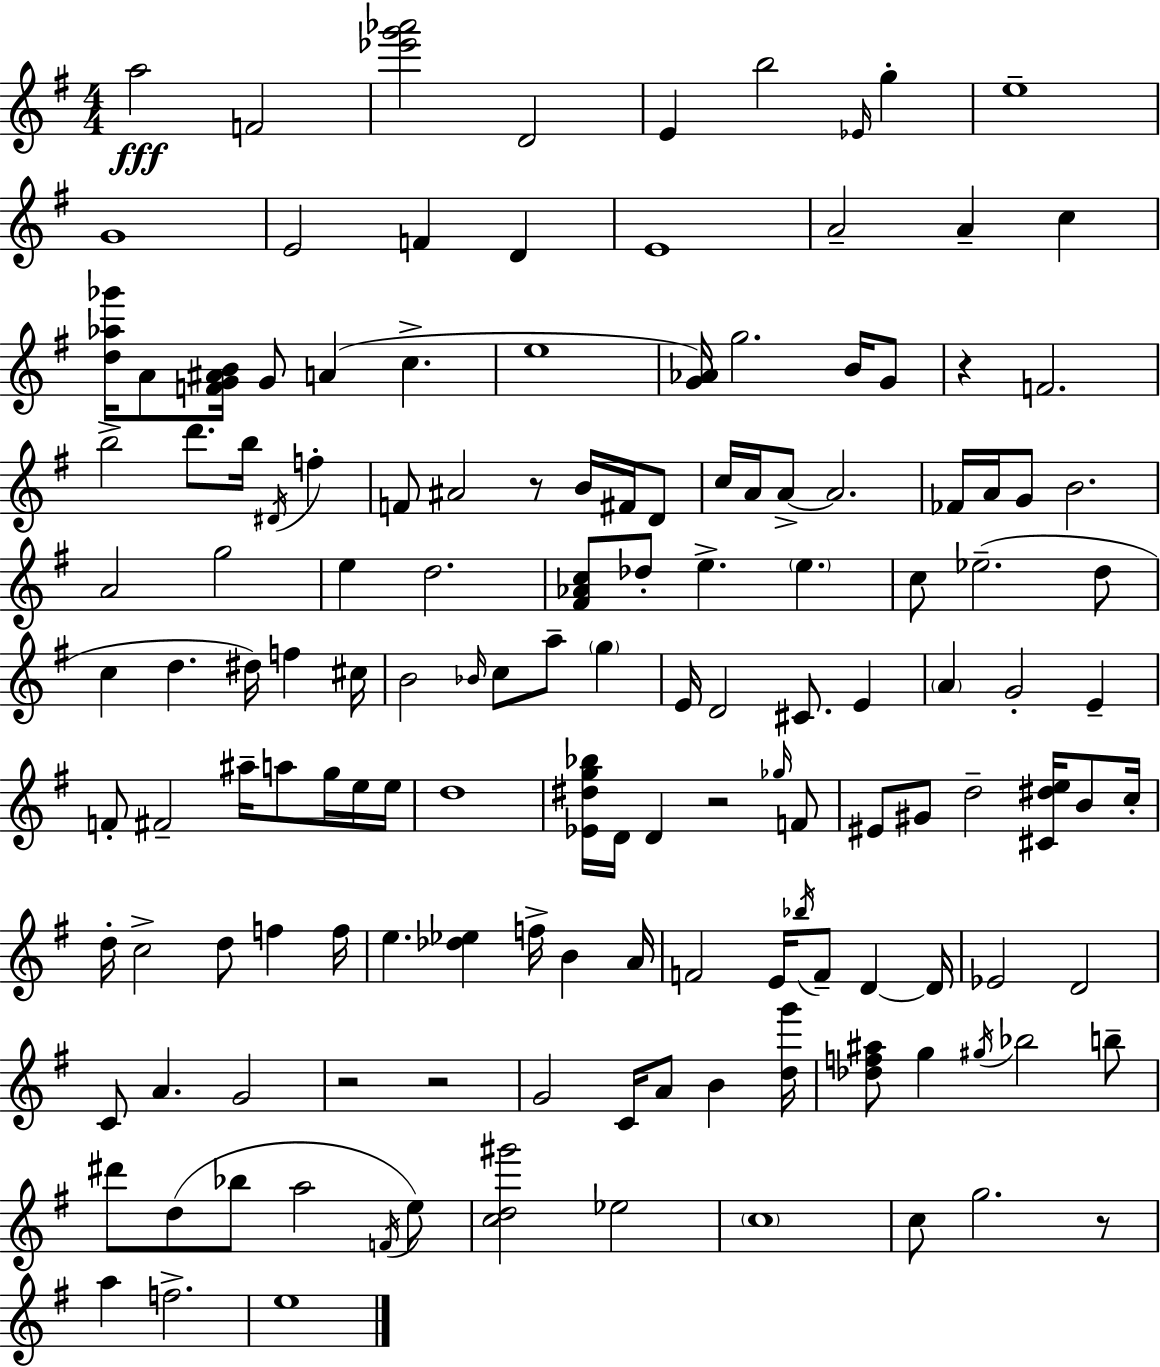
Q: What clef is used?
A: treble